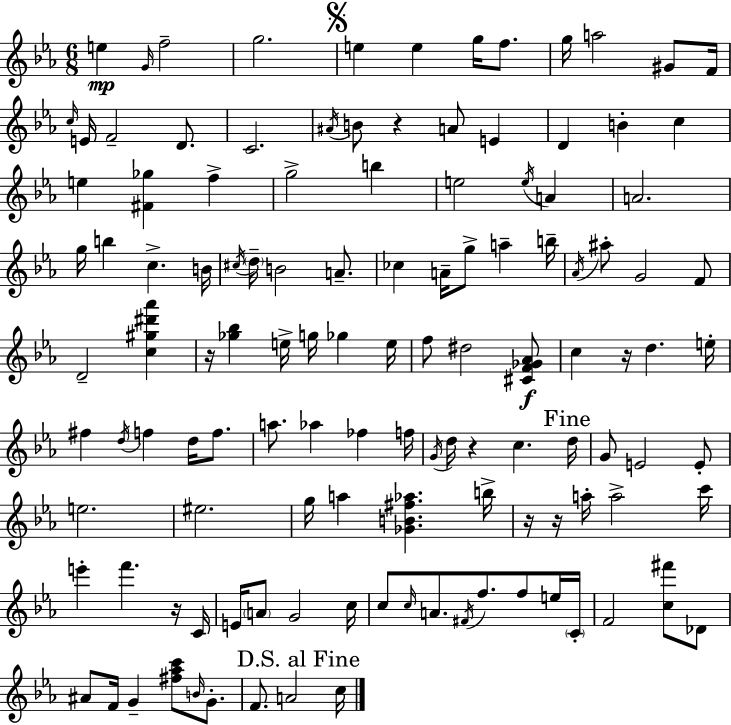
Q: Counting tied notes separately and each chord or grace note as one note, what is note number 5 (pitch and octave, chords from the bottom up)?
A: E5